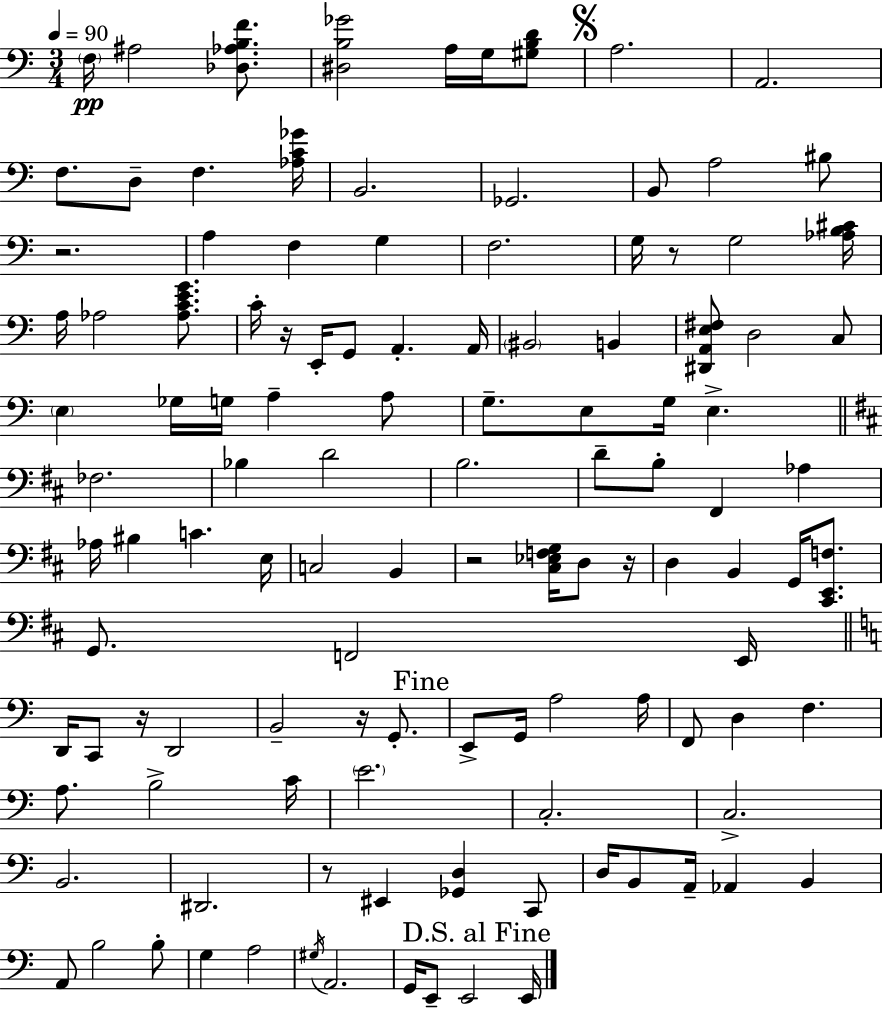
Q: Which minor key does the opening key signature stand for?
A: A minor